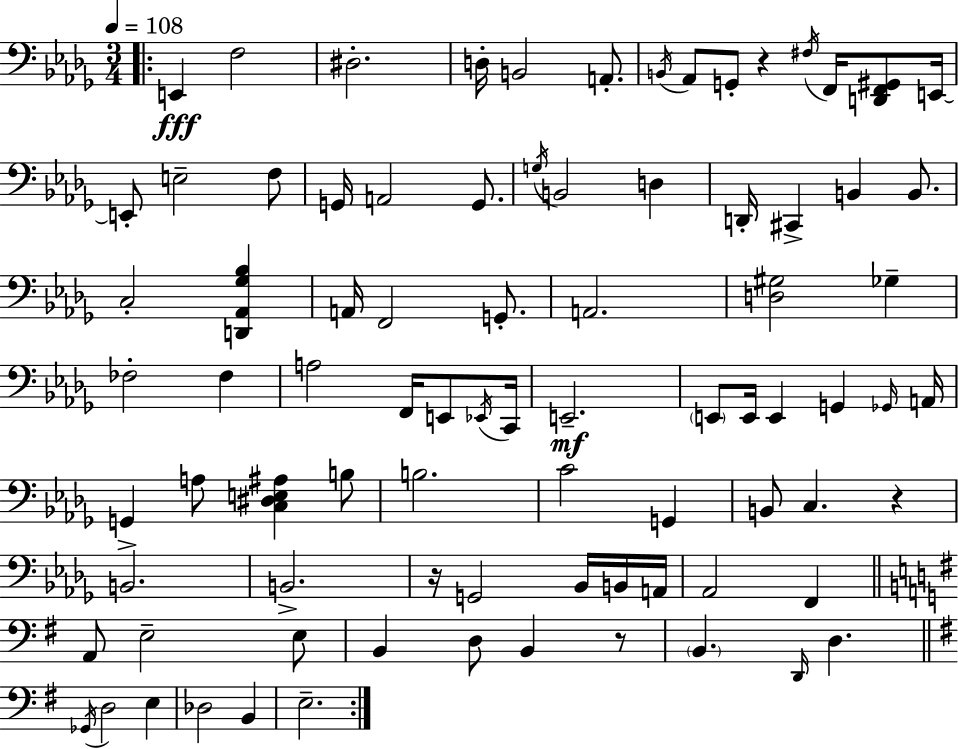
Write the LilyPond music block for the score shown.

{
  \clef bass
  \numericTimeSignature
  \time 3/4
  \key bes \minor
  \tempo 4 = 108
  \repeat volta 2 { \bar ".|:" e,4\fff f2 | dis2.-. | d16-. b,2 a,8.-. | \acciaccatura { b,16 } aes,8 g,8-. r4 \acciaccatura { fis16 } f,16 <d, f, gis,>8 e,16~ | \break e,8-. e2-- f8 | g,16 a,2 g,8. | \acciaccatura { g16 } b,2 d4 | d,16-. cis,4-> b,4 b,8. | \break c2-. <d, aes, ges bes>4 | a,16 f,2 g,8.-. | a,2. | <d gis>2 ges4-- | \break fes2-. fes4 | a2 f,16 e,8 \acciaccatura { ees,16 } c,16 | e,2.--\mf | \parenthesize e,8 e,16 e,4 g,4 \grace { ges,16 } a,16 | \break g,4-> a8 <c dis e ais>4 b8 | b2. | c'2 g,4 | b,8 c4. r4 | \break b,2. | b,2.-> | r16 g,2 bes,16 b,16 a,16 | aes,2 f,4 | \break \bar "||" \break \key g \major a,8 e2-- e8 | b,4 d8 b,4 r8 | \parenthesize b,4. \grace { d,16 } d4. | \bar "||" \break \key g \major \acciaccatura { ges,16 } d2 e4 | des2 b,4 | e2.-- | }
}